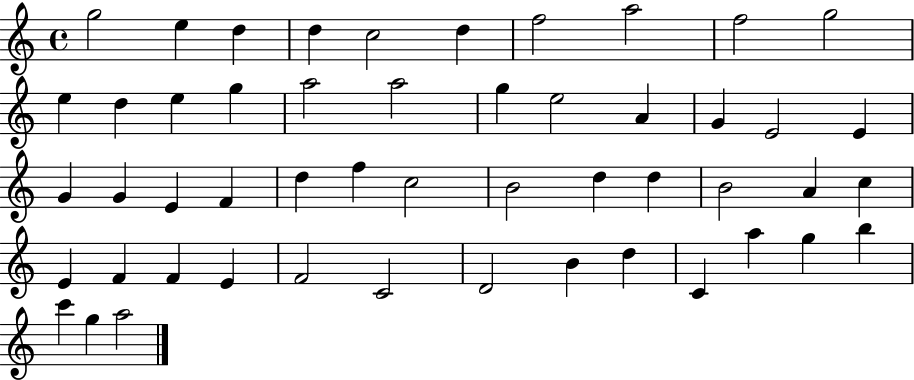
{
  \clef treble
  \time 4/4
  \defaultTimeSignature
  \key c \major
  g''2 e''4 d''4 | d''4 c''2 d''4 | f''2 a''2 | f''2 g''2 | \break e''4 d''4 e''4 g''4 | a''2 a''2 | g''4 e''2 a'4 | g'4 e'2 e'4 | \break g'4 g'4 e'4 f'4 | d''4 f''4 c''2 | b'2 d''4 d''4 | b'2 a'4 c''4 | \break e'4 f'4 f'4 e'4 | f'2 c'2 | d'2 b'4 d''4 | c'4 a''4 g''4 b''4 | \break c'''4 g''4 a''2 | \bar "|."
}